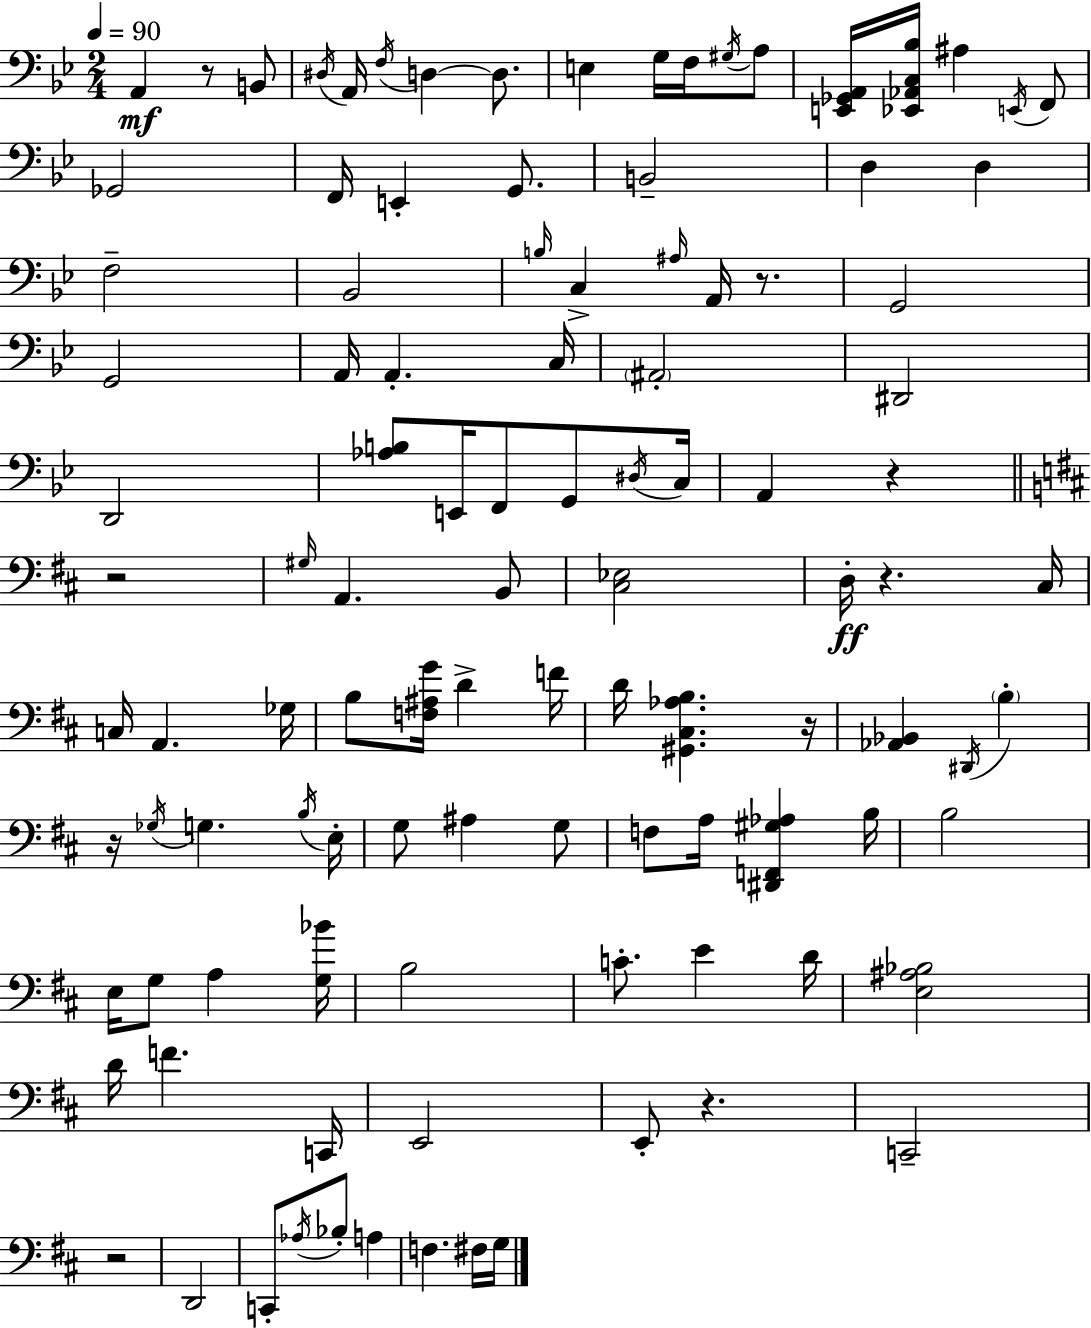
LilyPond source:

{
  \clef bass
  \numericTimeSignature
  \time 2/4
  \key g \minor
  \tempo 4 = 90
  a,4\mf r8 b,8 | \acciaccatura { dis16 } a,16 \acciaccatura { f16 } d4~ d8. | e4 g16 f16 \acciaccatura { gis16 } a8 | <e, ges, a,>16 <ees, aes, c bes>16 ais4 \acciaccatura { e,16 } f,8 | \break ges,2 | f,16 e,4-. g,8. | b,2-- | d4 d4 | \break f2-- | bes,2 | \grace { b16 } c4-> \grace { ais16 } a,16 r8. | g,2 | \break g,2 | a,16 a,4.-. c16 | \parenthesize ais,2-. | dis,2 | \break d,2 | <aes b>8 e,16 f,8 g,8 \acciaccatura { dis16 } c16 | a,4 r4 | \bar "||" \break \key b \minor r2 | \grace { gis16 } a,4. b,8 | <cis ees>2 | d16-.\ff r4. cis16 | \break c16 a,4. ges16 | b8 <f ais g'>16 d'4-> f'16 | d'16 <gis, cis aes b>4. r16 | <aes, bes,>4 \acciaccatura { dis,16 } \parenthesize b4-. | \break r16 \acciaccatura { ges16 } g4. \acciaccatura { b16 } e16-. | g8 ais4 g8 | f8 a16 <dis, f, gis aes>4 b16 | b2 | \break e16 g8 a4 <g bes'>16 | b2 | c'8.-. e'4 d'16 | <e ais bes>2 | \break d'16 f'4. c,16 | e,2 | e,8-. r4. | c,2-- | \break r2 | d,2 | c,8-. \acciaccatura { aes16 } bes8-. a4 | f4. fis16 g16 | \break \bar "|."
}